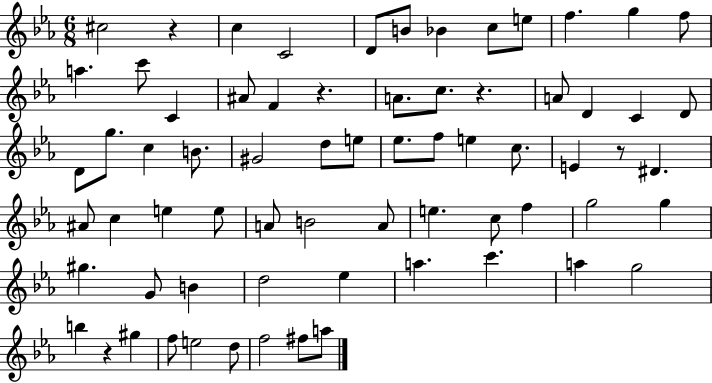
X:1
T:
M:6/8
L:1/8
K:Eb
^c4 z2 | c2 C4 | D =B _B2 c =e | f3 g2 f |
=a3 c' C2 | ^A F2 z3 | =A3/2 c3/2 z3 | =A D2 C2 D |
D g3/2 c2 =B3/2 | ^G4 d =e | e3/2 f =e2 c3/2 | =E2 z ^D3 |
^A c2 =e2 =e | =A =B4 =A | =e3 c f2 | g4 g2 |
^g3 =G =B2 | d4 e2 | =a3 c'3 | =a2 g4 |
=b2 z2 ^g2 | f =e4 d | f4 ^f =a |]